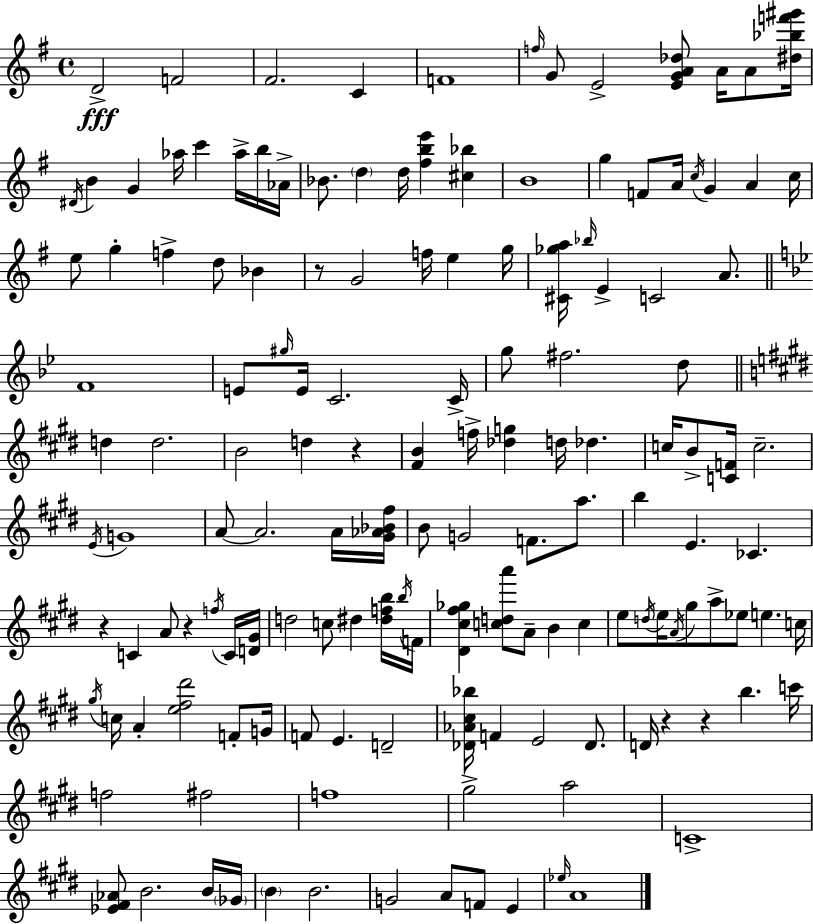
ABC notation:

X:1
T:
M:C
L:1/8
K:G
!fff!!accent!D4 =F4 | F6 C2 | =F8 | {=f/2} G !accent!E4 [EGA_d] A/2 A [^d_b=f'^g']/2 |
{/^D/2} B2 G2 _a/2 c'2 !accent!_a/2 b/2 !accent!_A/2 | _B3/2 d2 d/2 [f=be']2 [^c_b]2 | B8 | g2 =F A/2 {/c/2} G2 A2 c/2 |
e .g2 !accent!=f2 d _B2 | z G4 =f/2 e2 g/2 | [^C_ga]/2 {_b/2} !accent!E2 =C4 A3/2 ||
K:Bb
F8 | =E {^g/2} =E/2 C6 !accent!C/2 | g ^f6 d ||
K:E
=d2 =d6 | B4 =d2 z2 | [FB]2 !accent!=f/2 [_d=g]2 =d/2 _d3 | =c/2 !accent!B [=C=F]/2 !tenuto!=c6 |
{/E/2} =G8 | A- A6 A/2 [G_A_Bf]/2 | B =G4 =F3/2 a3/2 | b2 E3 _C3 |
z2 =C2 A z2 {/=f/2} =C/2 [=DG]/2 | =d4 =c ^d2 [^d=fb]/2 {/b/2} =F/2 | [Dcf_g]2 [=c=da'] !tenuto!A B2 =c2 | e {/=d/2} e/2 {/A/2} g !accent!a _e =e3 =c/2 |
{/g/2} =c/2 .A2 [efd']4 .=F =G/2 | =F E3 !tenuto!=D4 | [_D_Ac_b]/2 =F2 E4 _D3/2 | =D/2 z2 z2 b3 =c'/2 |
=f4 ^f4 | =f8 | !accent!g4 a4 | !accent!=C8 |
[_EF_A] B6 B/2 _G/2 | B2 B6 | =G4 A =F E2 | {_e/2} A8 |]